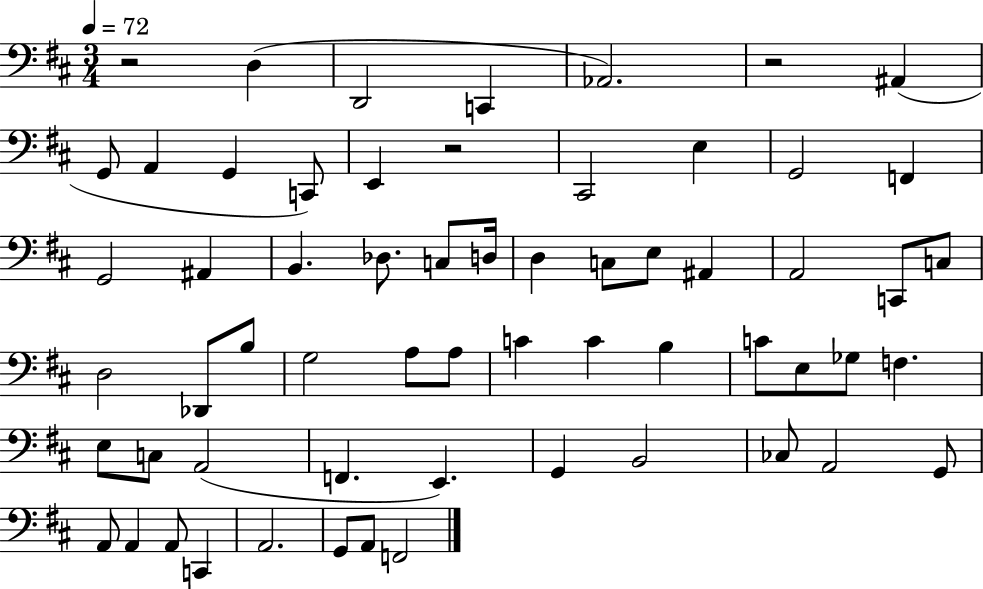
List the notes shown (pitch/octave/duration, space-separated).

R/h D3/q D2/h C2/q Ab2/h. R/h A#2/q G2/e A2/q G2/q C2/e E2/q R/h C#2/h E3/q G2/h F2/q G2/h A#2/q B2/q. Db3/e. C3/e D3/s D3/q C3/e E3/e A#2/q A2/h C2/e C3/e D3/h Db2/e B3/e G3/h A3/e A3/e C4/q C4/q B3/q C4/e E3/e Gb3/e F3/q. E3/e C3/e A2/h F2/q. E2/q. G2/q B2/h Cb3/e A2/h G2/e A2/e A2/q A2/e C2/q A2/h. G2/e A2/e F2/h